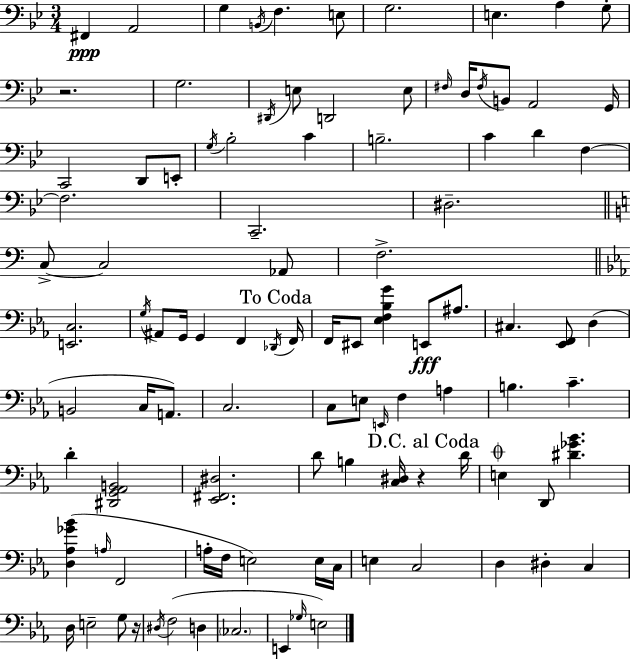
X:1
T:
M:3/4
L:1/8
K:Bb clef=bass
!ppp!^F,,2 A,,4 | G,2 {/=B,,/2} F,3 =E, | G,6 | =E,3 A,2 .G, |
z6 | G,6 | {/^D,,/2} =E, =D,,4 =E, | {^F,/2} D,/2 {/^F,/2} =B,, A,,4 G,,/2 |
C,,4 D,, .=E,, | {/G,/2} .B,4 C2 | !tenuto!=B,6 | C2 D2 F,2- |
F,6 | !tenuto!C,,6 | !tenuto!^D,6 ||
K:C clef=bass
!accent!C,- C,4 _A,, | !accent!F,6 ||
K:Eb clef=bass
[=E,,C,]6 | {/G,/2} ^A,, G,,/2 G,,2 F,,2 {/_D,,/2} F,,/2 "^To Coda"| F,,/2 ^E,, [_E,F,B,G]2 !fff!=E,, ^A,3/2 | ^C,3 [E,,F,,] (D,2 |
=B,,4 C,/2 =A,,3/2) | C,6 | C, =E, {=E,,/2} F,2 =A,2 | =B,3 !tenuto!C3 |
.D2 [^D,,G,,A,,=B,,]4 | [E,,^F,,^D,]6 | D =B,2 [C,^D,]/2 z2 =D/2 "^D.C. al Coda"| !coda!=E,2 D,, [^D_GB]3 |
([D,A,_GB]2 {=A,/2} F,,4 | .=A,/2 F,/2 =E,4) =E,/2 C,/2 | =E,2 C,4 | D,2 .^D,2 C,2 |
D,/2 !tenuto!=E,4 G, z/2 | {/^D,/2} (F,4 =D,2 | _C,6 | =E,,2 {_G,/2} =E,4) |]